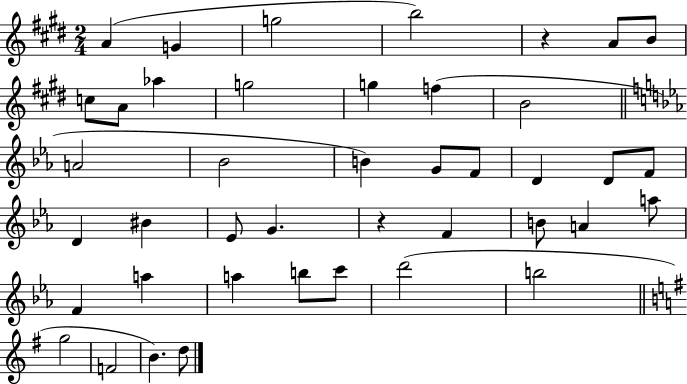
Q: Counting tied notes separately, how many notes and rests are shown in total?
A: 42